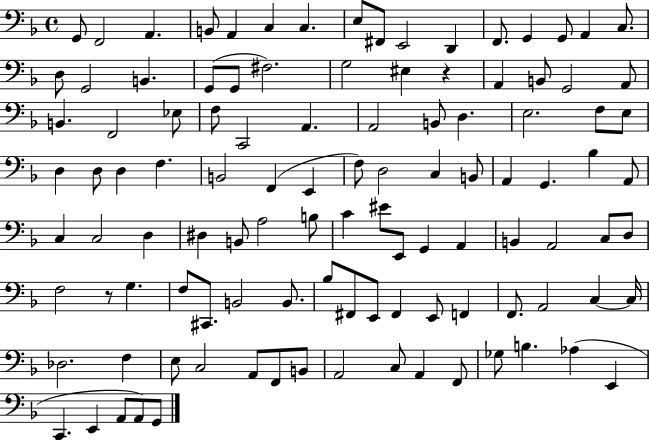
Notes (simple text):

G2/e F2/h A2/q. B2/e A2/q C3/q C3/q. E3/e F#2/e E2/h D2/q F2/e. G2/q G2/e A2/q C3/e. D3/e G2/h B2/q. G2/e G2/e F#3/h. G3/h E#3/q R/q A2/q B2/e G2/h A2/e B2/q. F2/h Eb3/e F3/e C2/h A2/q. A2/h B2/e D3/q. E3/h. F3/e E3/e D3/q D3/e D3/q F3/q. B2/h F2/q E2/q F3/e D3/h C3/q B2/e A2/q G2/q. Bb3/q A2/e C3/q C3/h D3/q D#3/q B2/e A3/h B3/e C4/q E#4/e E2/e G2/q A2/q B2/q A2/h C3/e D3/e F3/h R/e G3/q. F3/e C#2/e. B2/h B2/e. Bb3/e F#2/e E2/e F#2/q E2/e F2/q F2/e. A2/h C3/q C3/s Db3/h. F3/q E3/e C3/h A2/e F2/e B2/e A2/h C3/e A2/q F2/e Gb3/e B3/q. Ab3/q E2/q C2/q. E2/q A2/e A2/e G2/e